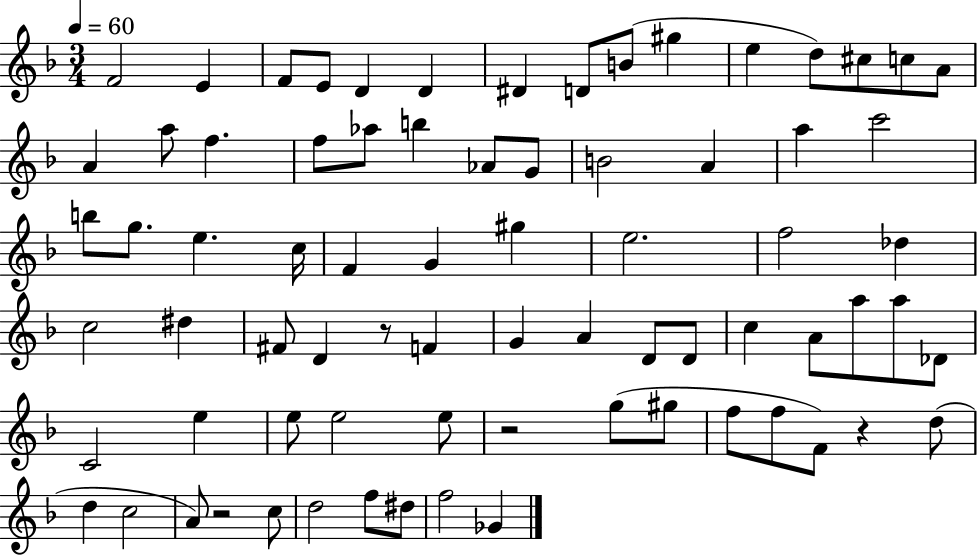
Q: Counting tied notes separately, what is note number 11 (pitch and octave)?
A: E5